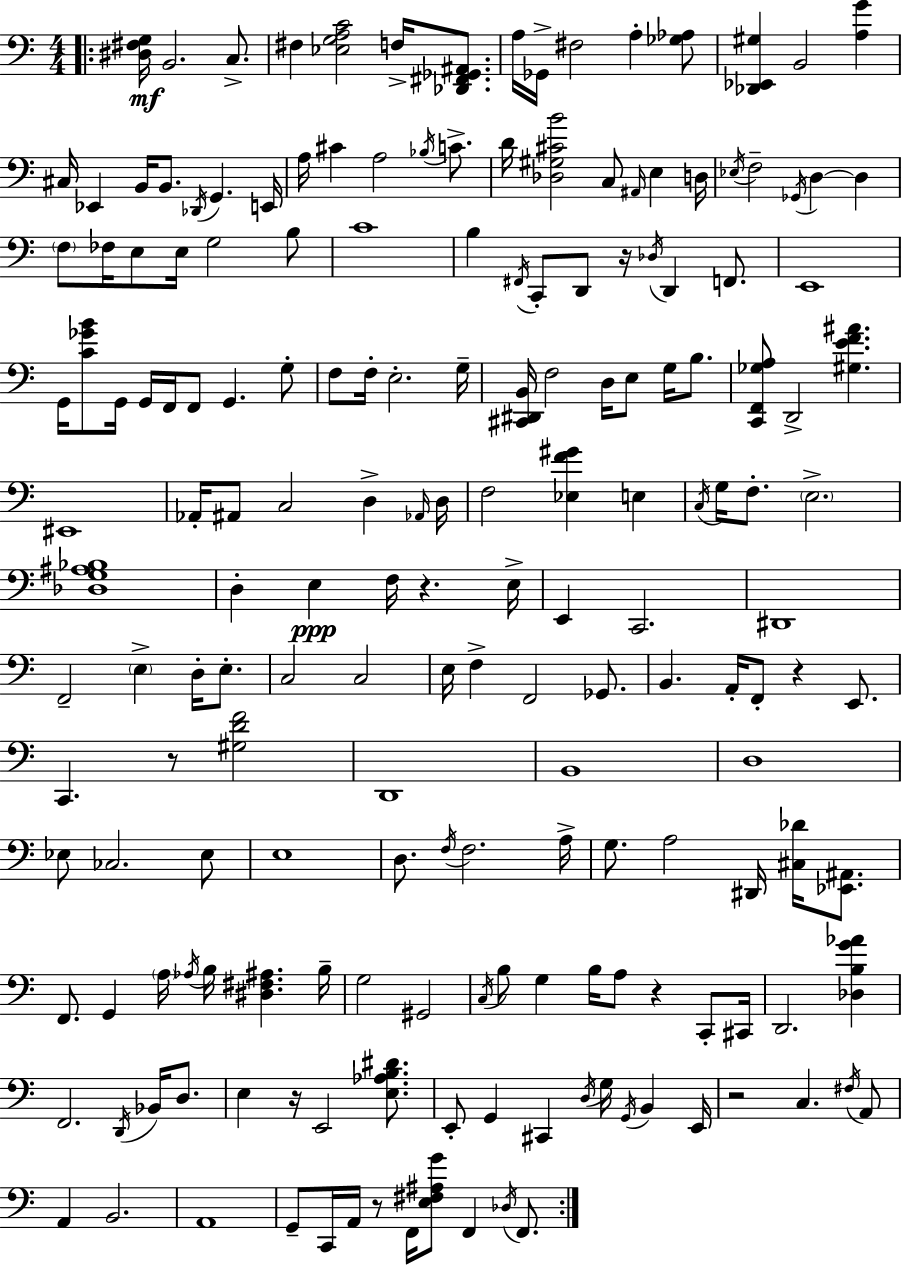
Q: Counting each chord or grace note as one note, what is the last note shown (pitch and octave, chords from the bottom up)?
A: F2